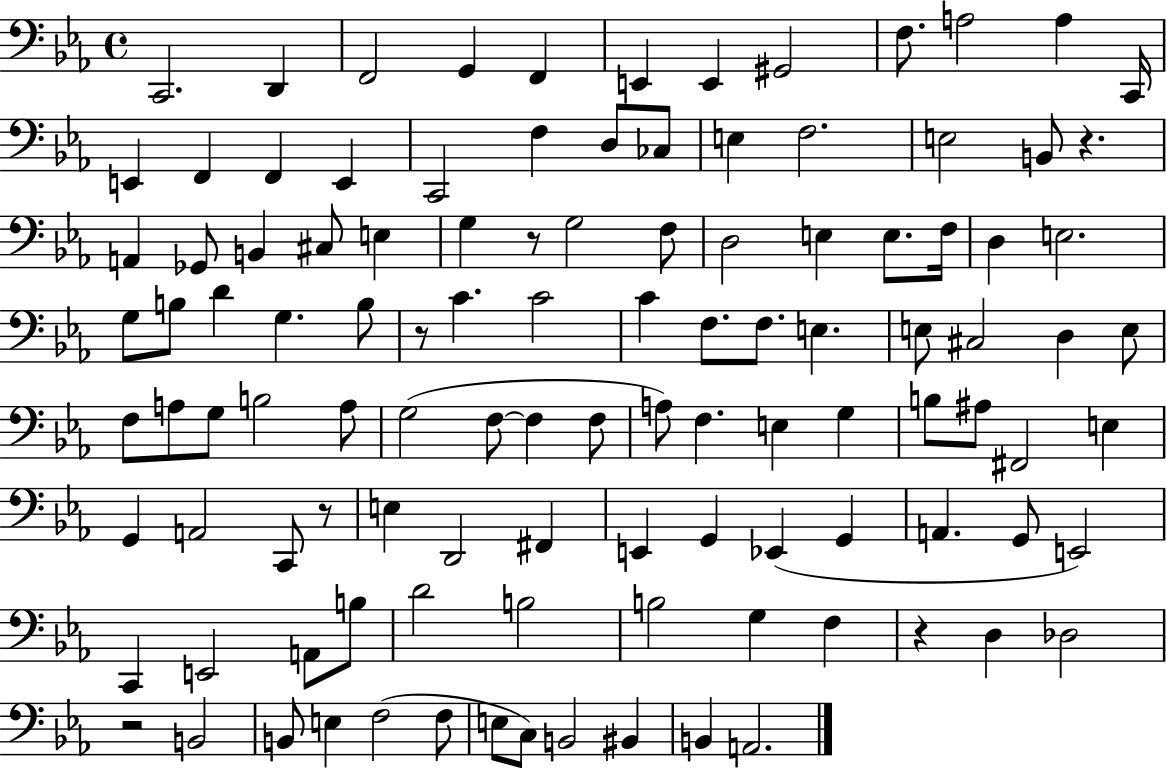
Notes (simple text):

C2/h. D2/q F2/h G2/q F2/q E2/q E2/q G#2/h F3/e. A3/h A3/q C2/s E2/q F2/q F2/q E2/q C2/h F3/q D3/e Cb3/e E3/q F3/h. E3/h B2/e R/q. A2/q Gb2/e B2/q C#3/e E3/q G3/q R/e G3/h F3/e D3/h E3/q E3/e. F3/s D3/q E3/h. G3/e B3/e D4/q G3/q. B3/e R/e C4/q. C4/h C4/q F3/e. F3/e. E3/q. E3/e C#3/h D3/q E3/e F3/e A3/e G3/e B3/h A3/e G3/h F3/e F3/q F3/e A3/e F3/q. E3/q G3/q B3/e A#3/e F#2/h E3/q G2/q A2/h C2/e R/e E3/q D2/h F#2/q E2/q G2/q Eb2/q G2/q A2/q. G2/e E2/h C2/q E2/h A2/e B3/e D4/h B3/h B3/h G3/q F3/q R/q D3/q Db3/h R/h B2/h B2/e E3/q F3/h F3/e E3/e C3/e B2/h B#2/q B2/q A2/h.